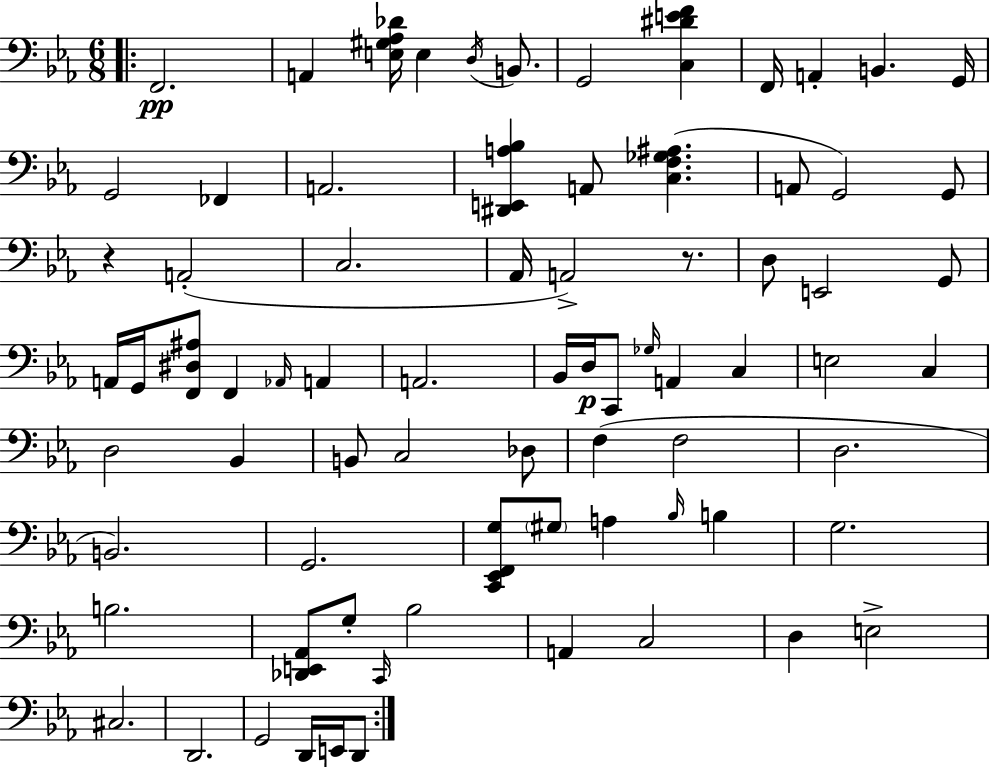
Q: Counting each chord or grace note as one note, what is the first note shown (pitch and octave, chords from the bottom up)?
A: F2